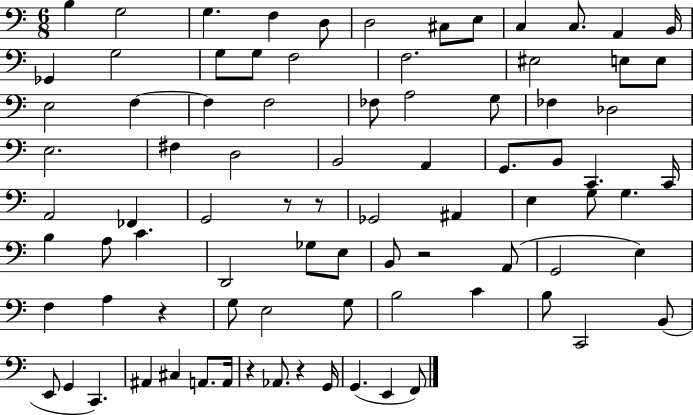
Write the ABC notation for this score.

X:1
T:
M:6/8
L:1/8
K:C clef=bass
B,2 G,4 | G,3 F,2 D, | D,4 ^C, E, | C,2 C,3/2 A,,2 B,,/2 |
_G,,2 =G,4 | G, G, F,4 | F,6 | ^E,4 =E, =E, |
E,4 F,2- | F,2 F,4 | _F, A,4 G, | _F,2 _D,4 |
E,6 | ^F,2 D,4 | B,,4 A,,2 | G,,3/2 B,, C,,3 C,,/2 |
A,,4 _F,,2 | G,,4 z z | _G,,4 ^A,,2 | E,2 G, G,3 |
B,2 A, C3 | D,,4 _G, E, | B,, z4 (A,, | G,,4 E,2) |
F,2 A,2 z2 | G, E,4 G, | B,4 C2 | B, C,,4 (B,, |
E,, G,,2 C,,3) | ^A,,2 ^C,2 =A,,3/2 =A,,/2 | z2 _A,,3/2 z2 G,,/2 | (G,,3 E,,2 F,,) |]